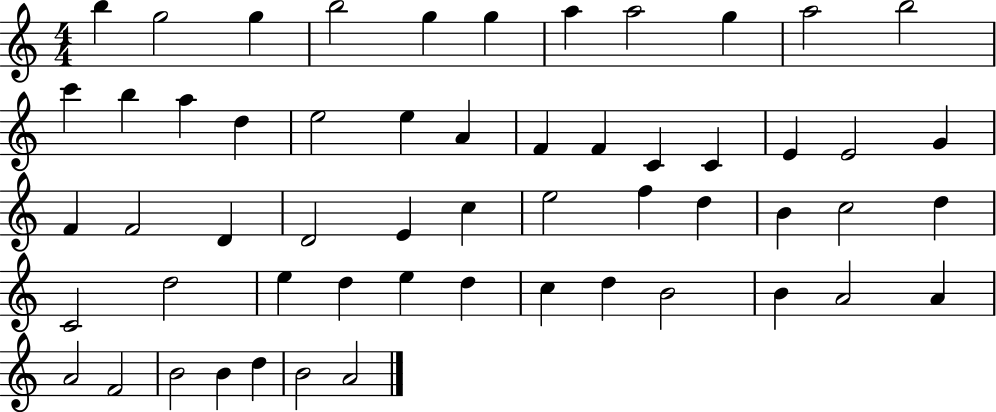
X:1
T:
M:4/4
L:1/8
K:C
b2 g4 g2 | b4 g2 g2 | a2 a4 g2 | a4 b4 |
c'2 b2 a2 d2 | e4 e2 A2 | F2 F2 C2 C2 | E2 E4 G2 |
F2 F4 D2 | D4 E2 c2 | e4 f2 d2 | B2 c4 d2 |
C4 d4 | e2 d2 e2 d2 | c2 d2 B4 | B2 A4 A2 |
A4 F4 | B4 B2 d2 | B4 A4 |]